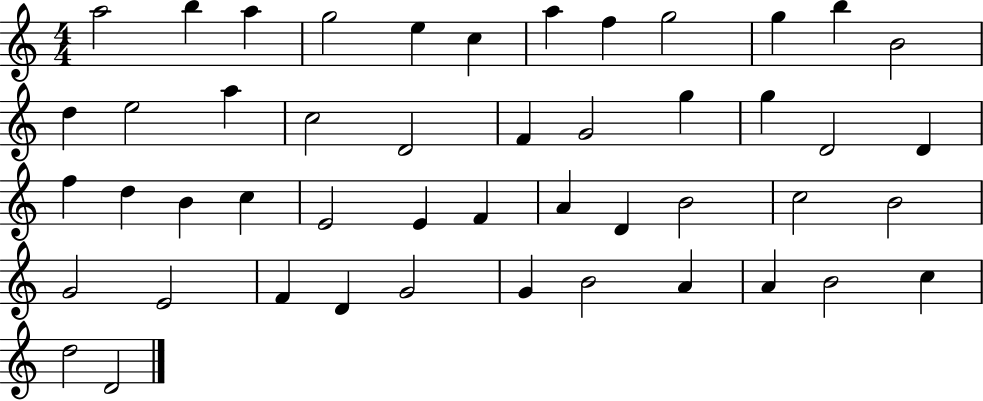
A5/h B5/q A5/q G5/h E5/q C5/q A5/q F5/q G5/h G5/q B5/q B4/h D5/q E5/h A5/q C5/h D4/h F4/q G4/h G5/q G5/q D4/h D4/q F5/q D5/q B4/q C5/q E4/h E4/q F4/q A4/q D4/q B4/h C5/h B4/h G4/h E4/h F4/q D4/q G4/h G4/q B4/h A4/q A4/q B4/h C5/q D5/h D4/h